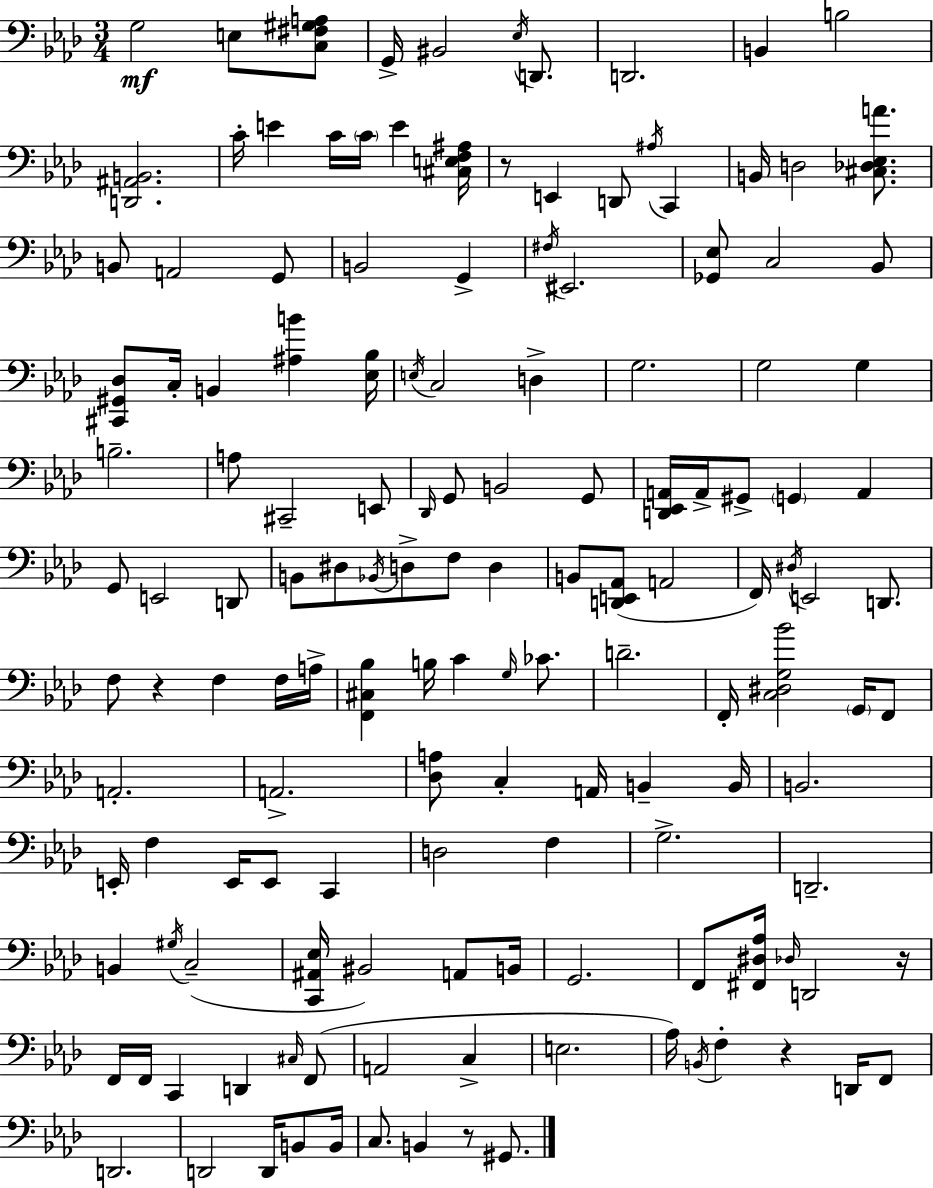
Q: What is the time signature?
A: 3/4